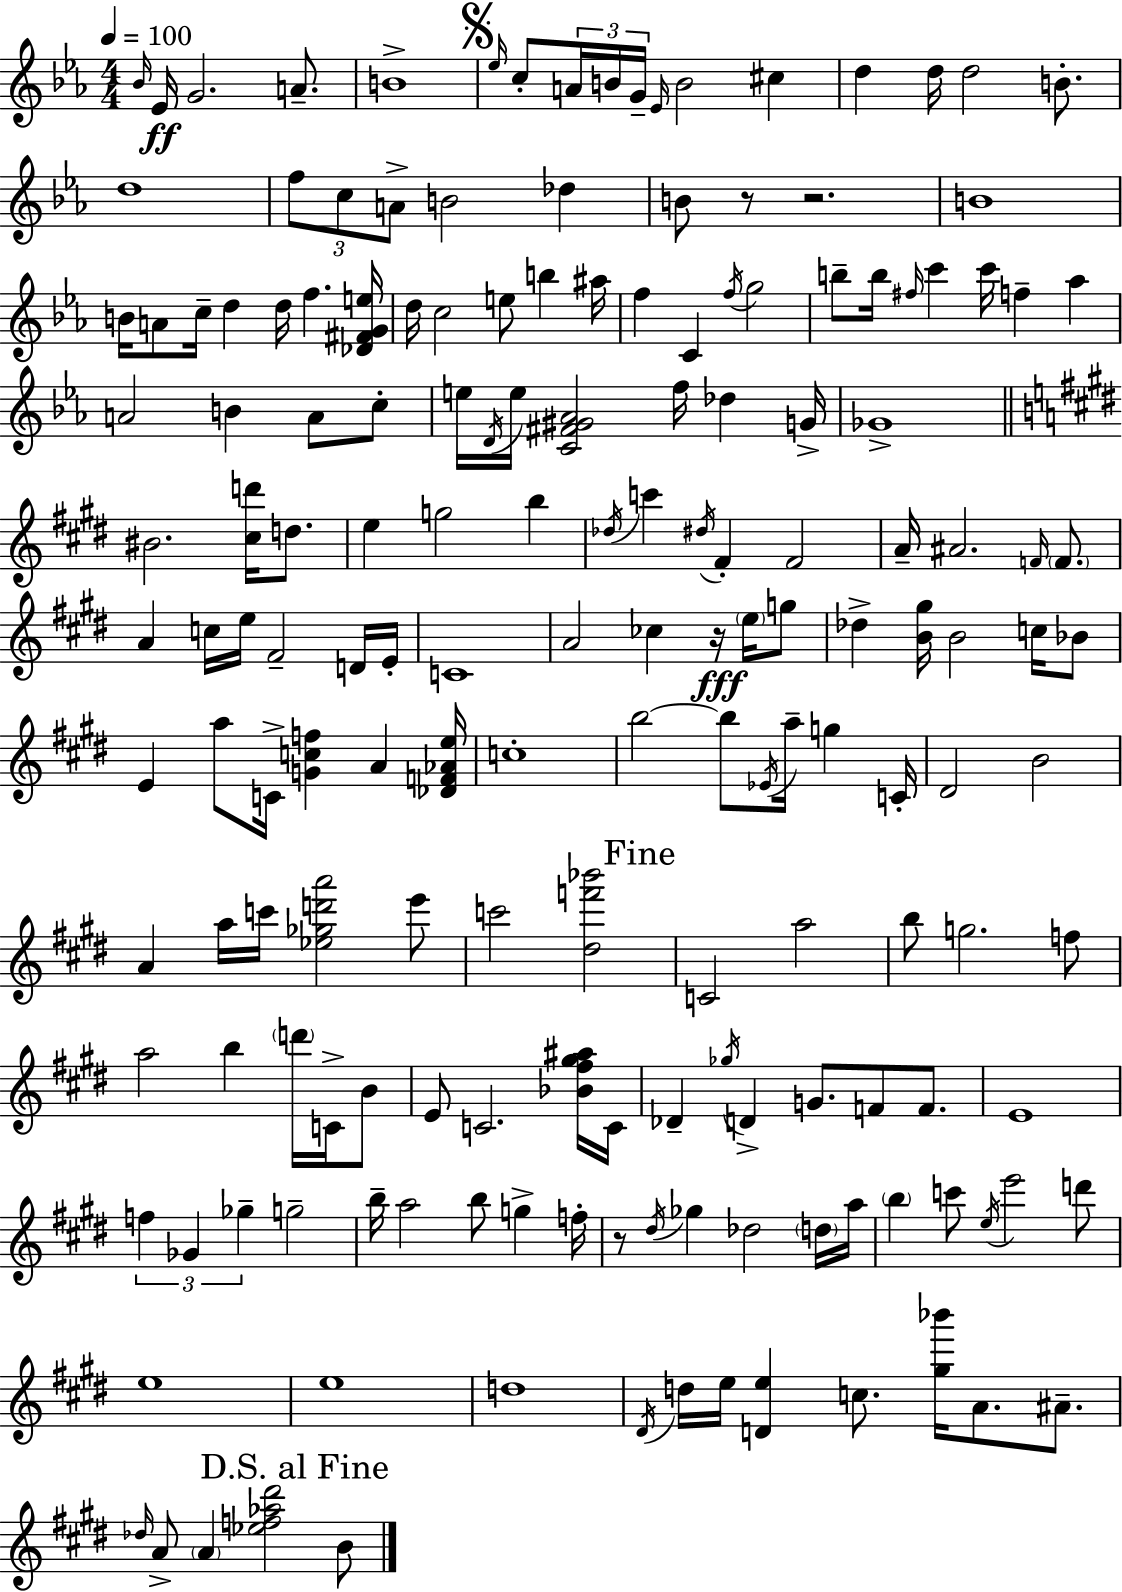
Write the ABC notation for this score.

X:1
T:
M:4/4
L:1/8
Q:1/4=100
K:Cm
{B/2} !ff!E/2 G6 !tenuto!=A3/2 | !accent!=B8 !segno!| {e/2} .c (3=A/2 =B/2 !tenuto!G/2 {E/2} =B4 ^c2 | d2 d/2 d4 .=B3/2 |
d8 | (3f c !accent!=A =B4 _d2 | =B z z6 | =B8 |
=B/2 =A !tenuto!c/2 d2 d/2 f3 [_D^FG=e]/2 | d/2 c4 =e =b2 ^a/2 | f2 C2 {/f/2} g4 | !tenuto!=b =b/2 {^f/2} c'2 c'/2 !tenuto!=f2 a2 |
=A4 =B2 =A .c | =e/2 {/D/2} =e/2 [C^F^GA]4 =f/2 _d2 !accent!=G/2 | !accent!_G8 ||
K:E
^B6 [c=d']/2 =d3/2 | e2 =g4 b2 | {/_d/2} =c'2 {/^d/2} .F2 F4 | !tenuto!A/2 ^A6 {=F/2} =F3/2 |
A2 =c/2 e/2 !tenuto!F4 =D/2 .E/2 | =C8 | A4 _c2 !fff!z/2 e/2 =g | !accent!_d2 [Bg]/2 B4 =c/2 _B |
E2 a !accent!=C/2 [=G=c=f]2 A2 [_D=F_Ae]/2 | .=c8 | b4- b {/_E/2} !tenuto!a/2 =g2 .=C/2 | D4 B4 |
A2 a/2 =c'/2 [_e_g=d'a']4 =e' | =c'4 [d=f'_b']4 "^Fine"| =C4 a4 | b =g6 =f |
a4 b2 =d'/2 !accent!=C/2 B | E =C6 [_Bfg^a]/2 =C/2 | !tenuto!_D2 {/_g/2} !accent!=D2 =G3/2 =F =F3/2 | E8 |
(3=f2 _G2 !tenuto!_g2 !tenuto!=g4 | !tenuto!b/2 a4 b !accent!=g2 .=f/2 | z {/d/2} _g2 _d4 =d/2 a/2 | b2 =c' {/e/2} e'4 =d' |
e8 | e8 | =d8 | {/D/2} =d/2 e/2 [=De]2 =c3/2 [g_b']/2 A3/2 !tenuto!^A3/2 |
{_d/2} !accent!A A2 [_e=f_a^d']4 B "^D.S. al Fine"|]